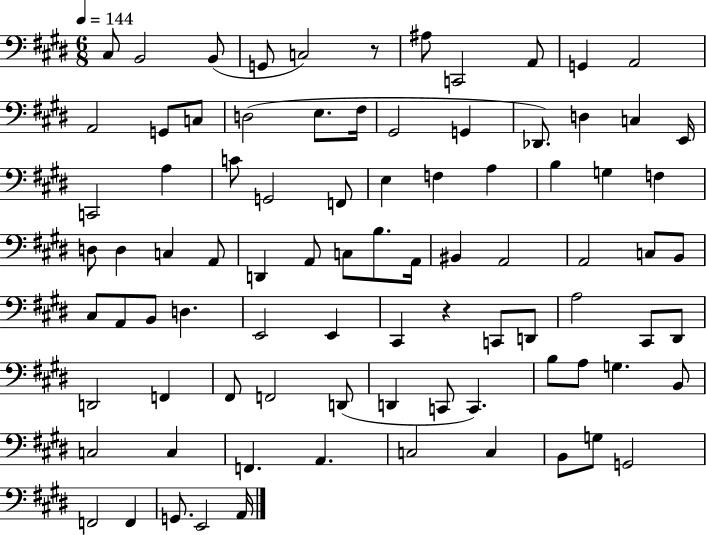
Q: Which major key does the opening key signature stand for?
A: E major